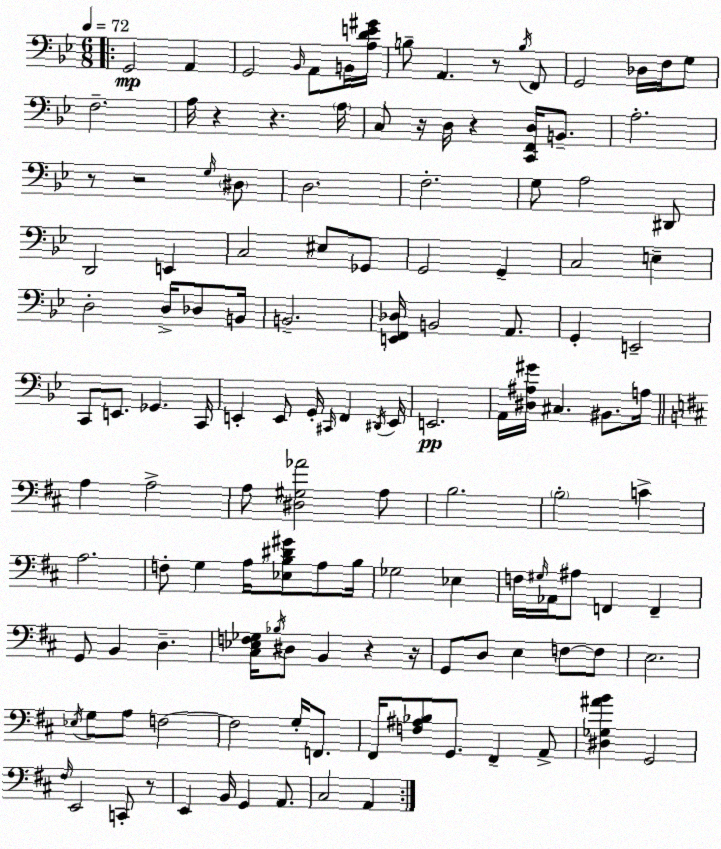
X:1
T:
M:6/8
L:1/8
Q:1/4=72
K:Gm clef=bass
|: !mp!G,,4 A,,2 | G,,4 {B,,/2} A,, =B,,/2 [A,D=E^G]/2 | !tenuto!=B, A,,3 z {/=B,/2} F,, | G,,4 _D,/2 F,/2 G, |
!tenuto!F,6 | A,/2 z2 z3 A,/2 | C, z/2 D,/2 z2 [C,,F,,D,]/2 !tenuto!=B,,3/2 | .A,6 |
z z4 {G,/2} ^D, | D,6 | .F,6 | G, A,4 ^D,, |
D,,4 =E,,2 | C,4 ^E, _G,, | G,,4 !tenuto!G,,2 | C,4 !tenuto!=E,2 |
.D,4 !accent!D,/2 _D, =B,,/2 | !tenuto!=B,,6 | [=E,,F,,_D,]/2 =B,,4 A,,3/2 | .G,,2 !tenuto!=E,,4 |
C,, =E,,3/2 _G,,3 C,,/2 | .=E,,2 =E,, .G,,/2 {^C,,/2} F,,2 {/^D,,/2} =E,,/2 | !pp!=E,,6 | A,,/2 [^D,^A,^G]/2 ^C,3 ^B,,3/2 =A,/2 ||
K:D clef=bass
A,2 !accent!A,4 | A, [^D,^G,_A]4 =A, | B,6 | .B,4 !accent!=C2 |
A,6 | .=F, G,2 A,/2 [_E,B,^D^G] A, B,/2 | _G,4 _E,2 | =F,/2 {^G,/2} _A,,/2 ^A, =F,,2 !tenuto!=F,,2 |
G,, B,,2 !tenuto!D,3 | [C,_E,=F,_G,]/2 {/_B,/2} ^D, =B,,2 z2 z/2 | G,, D, E,2 =F,- =F, | E,6 |
{/_E,/2} G, A, =F,4- | =F,4 .G,/2 =F,,3/2 | F,,/2 [=F,^A,_B,] G,,3/2 !tenuto!^F,,2 !accent!=A,, | [^D,_G,^AB]2 =G,,4 |
{F,/2} E,,4 .=C,, z | E,,2 B,,/2 G,,2 A,,3/2 | C,4 A,,2 :|